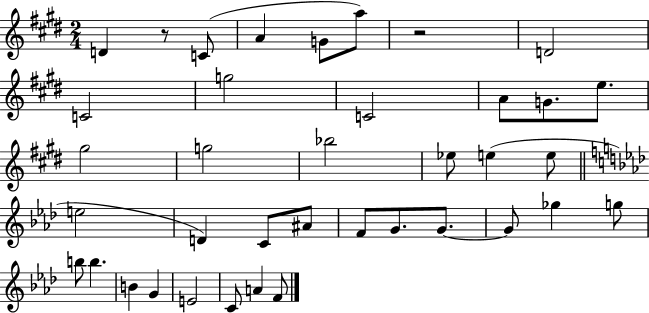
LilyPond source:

{
  \clef treble
  \numericTimeSignature
  \time 2/4
  \key e \major
  d'4 r8 c'8( | a'4 g'8 a''8) | r2 | d'2 | \break c'2 | g''2 | c'2 | a'8 g'8. e''8. | \break gis''2 | g''2 | bes''2 | ees''8 e''4( e''8 | \break \bar "||" \break \key aes \major e''2 | d'4) c'8 ais'8 | f'8 g'8. g'8.~ | g'8 ges''4 g''8 | \break b''8 b''4. | b'4 g'4 | e'2 | c'8 a'4 f'8 | \break \bar "|."
}